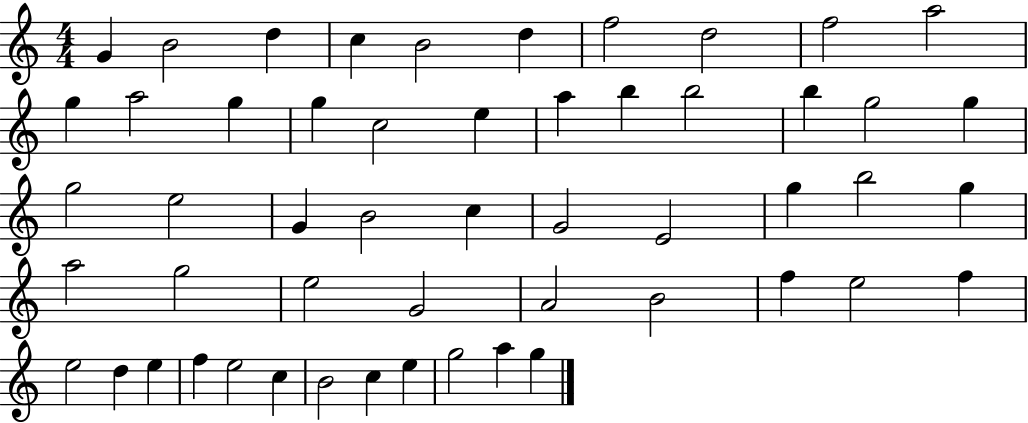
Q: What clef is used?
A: treble